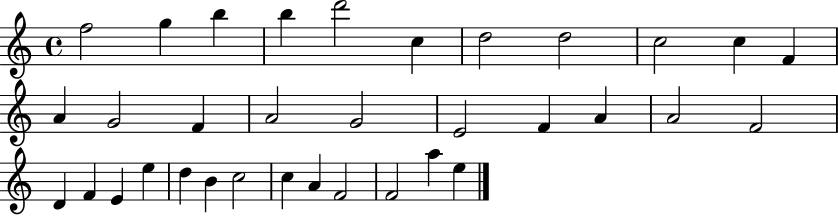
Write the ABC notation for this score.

X:1
T:
M:C
L:1/8
K:C
f4 g2 b2 | b2 d'4 c2 | d4 d4 | c4 c2 F2 |
A2 G4 F2 | A4 G4 | E4 F2 A2 | A4 F4 |
D2 F2 E2 e2 | d2 B2 c4 | c2 A2 F4 | F4 a2 e2 |]